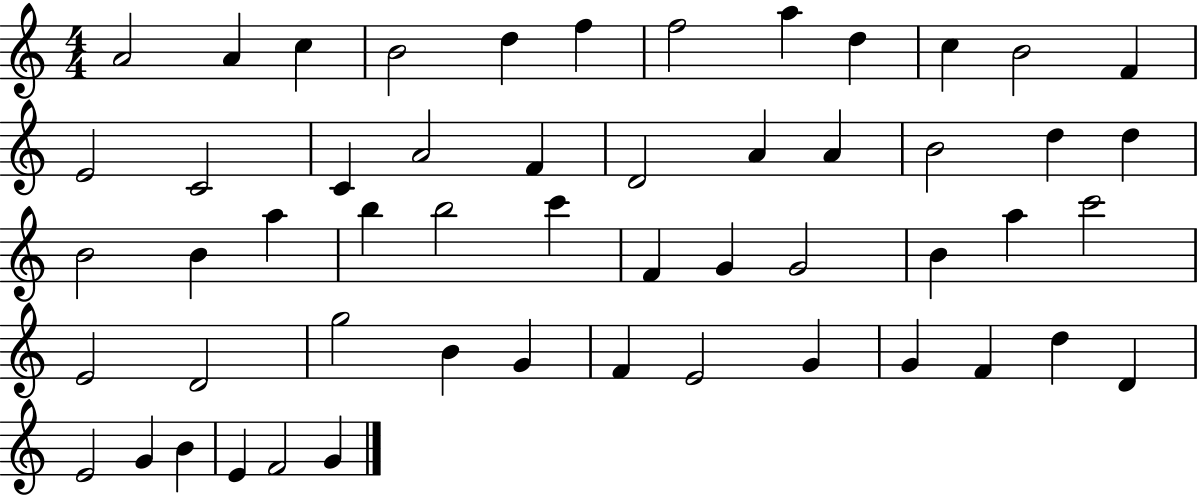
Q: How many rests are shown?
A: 0